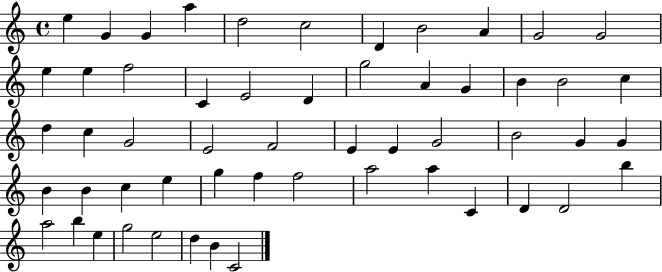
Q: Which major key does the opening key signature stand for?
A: C major